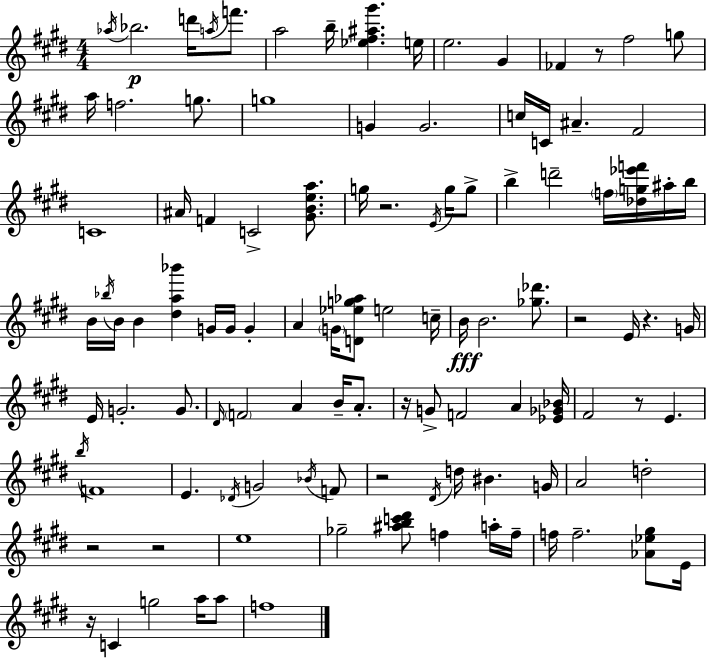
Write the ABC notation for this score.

X:1
T:
M:4/4
L:1/8
K:E
{/_a/2} !p!_b6 =d'/2 {/=a/2} =f'3/2 | a4 !tenuto!b/2 [_ef^ag']3 =e/2 | e6 G2 | _F2 z ^f4 =g |
a/2 =f6 =g3/2 | =g8 | =G2 =G6 | =c/2 =C/2 !tenuto!^A3 F4 |
=C8 | ^A/2 =F2 !accent!=C4 [GBe=a]3/2 | =g/2 z6 {/E/2} =g/2 !accent!=g | !accent!b2 !tenuto!=d'4 =f/2 [_d=g_e'=f']/2 .^a/2 b/2 |
B/2 {/_b/2} =B/2 =B2 [da_b']2 =G/2 =G/2 .=G2 | A2 =G/2 [=D_e=g_a] =e4 !tenuto!=c/2 | !fff!B/2 B6 [_g_d']3/2 | z4 E/2 z3 =G/2 |
E/2 .=G6 =G3/2 | {D/2} =F4 A2 !tenuto!B/2 .A3/2 | z/2 !accent!=G =F4 A2 [_E_G_B]/2 | F4 z E3 |
{/b/2} =F8 | E3 {/_D/2} =G4 {/_B/2} =F | z4 {/D/2} =d/2 ^B3 =G/2 | A4 .=d4 |
z4 z4 | e8 | !tenuto!_g4 [^ab=c'd'] =f2 .=a/2 !tenuto!=f/2 | =f/2 !tenuto!=f6 [_A_eg] =E/2 |
z/2 =C2 =g4 a/2 a | =f8 |]